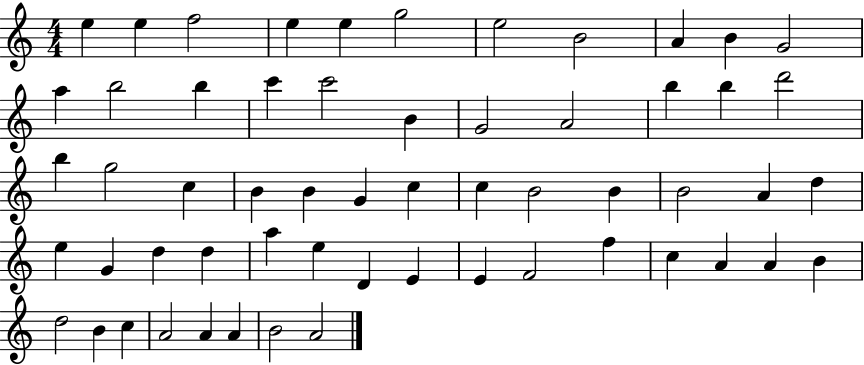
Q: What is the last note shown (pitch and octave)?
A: A4